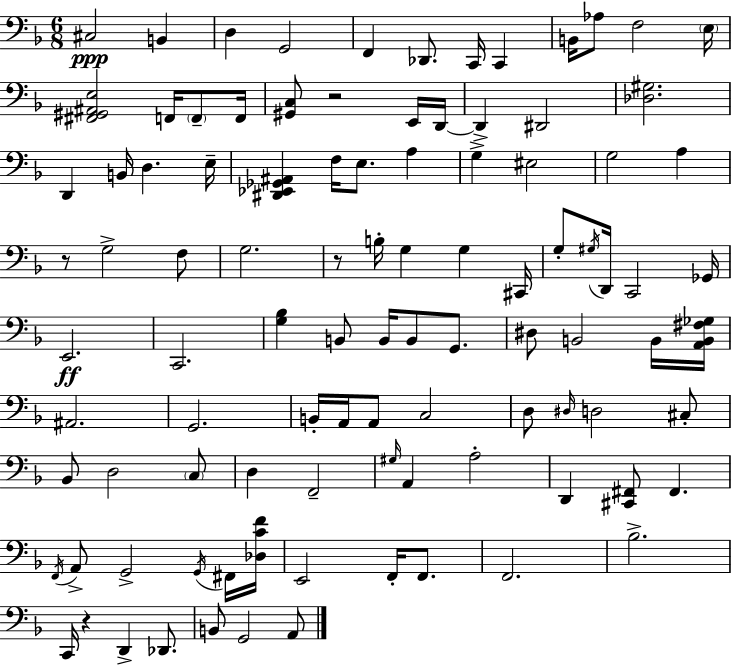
X:1
T:
M:6/8
L:1/8
K:Dm clef=bass
!ppp!^C,4 =B,,2 | D,2 G,,4 | F,,2 _D,,3/2 C,,/2 C,,2 | =B,,/2 _A, F,4 E,/2 |
[^F,,^G,,^A,,E,]4 =F,,/2 !tenuto!=F,, =F,,/2 | [^G,,C,] z4 E,,/2 D,,/2- | !accent!D,,2 ^D,,4 | [_D,^G,]6 |
D,,2 =B,,/2 D,3 !tenuto!E,/2 | [^D,,_E,,_G,,^A,,]2 F,/2 =E,3/2 =A,2 | !accent!G,2 ^E,4 | G,4 A,2 |
z !accent!G,4 F, | G,6 | z .=B,/2 G,2 G,2 ^C,,/2 | .G, {/^G,/2} D,,/2 C,,4 _G,,/2 |
!ff!E,,6 | C,,6 | [G,B,]2 =B,, =B,,/2 =B,, G,,3/2 | ^D, =B,,4 =B,,/2 [A,,=B,,^F,_G,]/2 |
^A,,6 | G,,6 | .=B,,/2 A,,/2 A,, C,4 | D, {^D,/2} =D,4 .^C, |
B,, D,4 C, | D,2 !tenuto!F,,4 | {^G,/2} A,,2 .A,4 | D,,2 [^C,,^F,,] ^F,,3 |
{/F,,/2} !accent!A,, !accent!G,,4 {/G,,/2} ^F,,/2 [_D,C=F]/2 | E,,4 .F,,/2 F,,3/2 | F,,6 | !accent!B,6 |
C,,/2 z2 !accent!D,,2 _D,,3/2 | =B,, G,,4 A,, |]